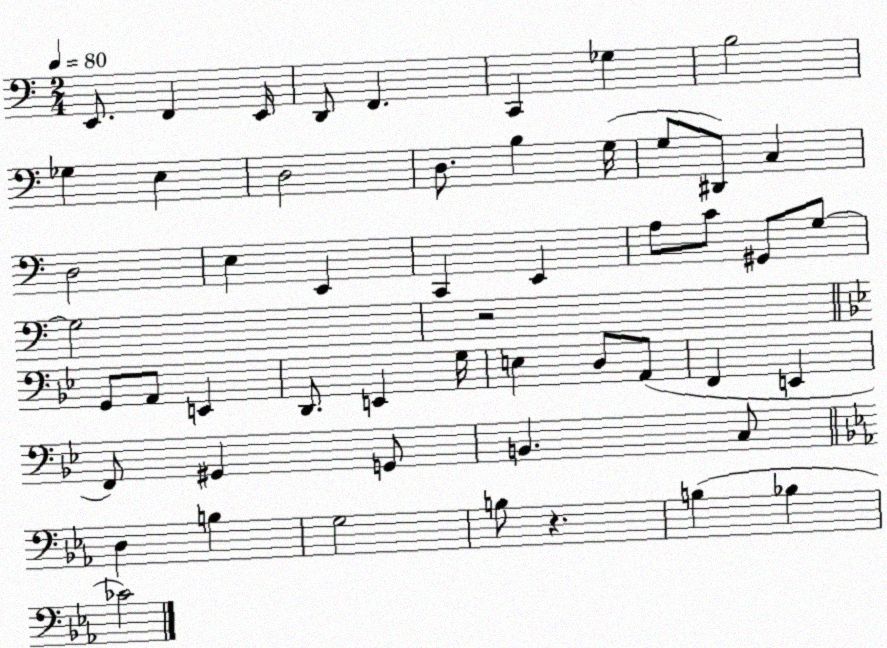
X:1
T:
M:2/4
L:1/8
Q:1/4=80
K:C clef=bass
E,,3/2 F,,2 E,,/2 | D,, F,,3 | C,,2 _G,2 | B,4 |
_G,2 E,2 | D,4 | D,3/2 B,2 (G,/2 | G, ^D,,) C,2 |
D,4 | E,2 E,,2 | C,,2 E,,2 | A, C ^G,, =G,- |
G,4 | z4 ||
K:Gm clef=bass
G,, A,, =E,,2 | D,,3/2 =E,,2 G,/2 | =E,2 D, (A,, | F,,2 =E,,2 |
F,,) ^G,,2 =G,, | =B,,3 C, ||
K:Cm clef=bass
D,2 =B,2 | G,4 | =B, z3 | (=B,2 _B,2 |
_C4) |]